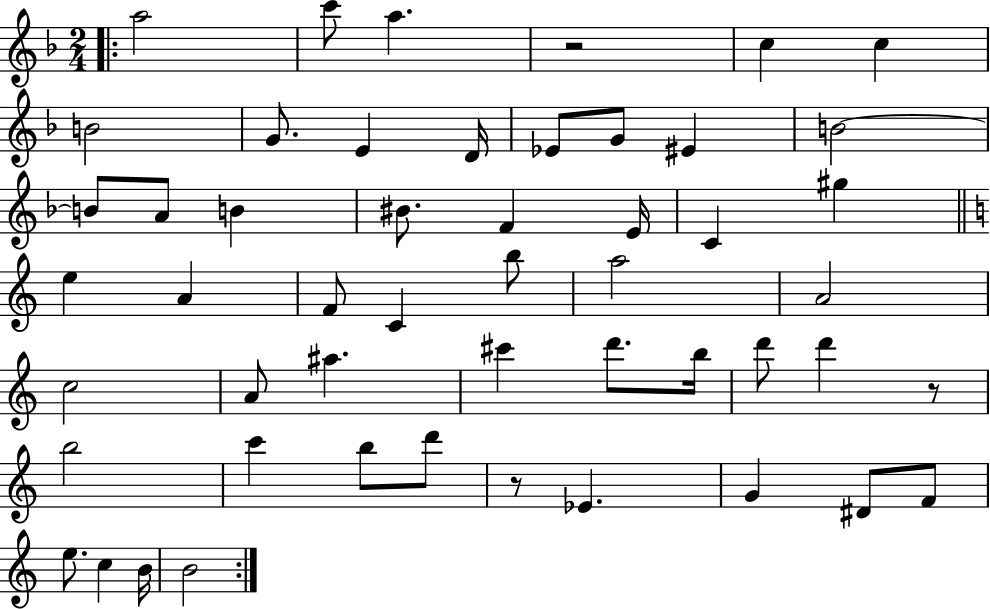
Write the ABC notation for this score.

X:1
T:
M:2/4
L:1/8
K:F
|: a4 | c' a3 | z4 | c2 c2 |
=B4 | G3/2 E2 D/2 | _E G ^E2 | =B4- |
=B A =B2 | ^B3/2 F2 E/2 | C2 ^g2 ||
K:Am
e2 A2 | F C2 b | a4 | A4 |
c4 | A ^a3 | ^c'2 d'3/2 b/2 | d' d'2 z |
b4 | c'2 b d' | z _E3 | G2 ^D F |
e3/2 c2 B/2 | B4 :|